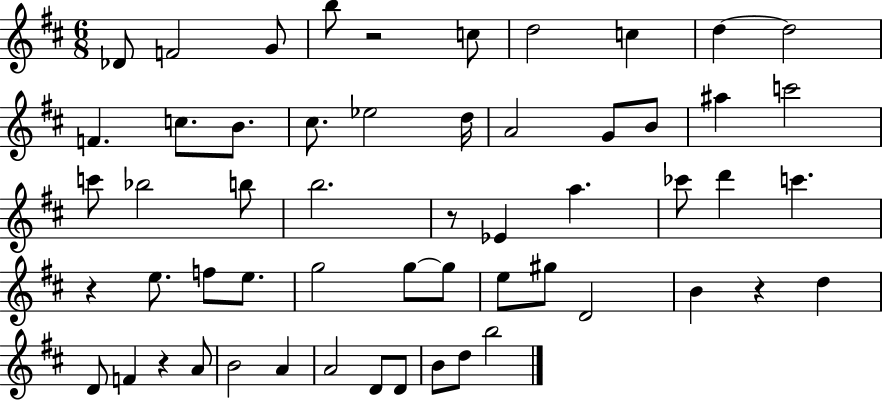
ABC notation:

X:1
T:
M:6/8
L:1/8
K:D
_D =F4 G | b z4 =c | d4 =c2 | d2- d4 |
=F3 =c3/2 B3/2 | c3/2 _e4 d/2 | A4 G B | ^a2 =c'4 |
=c' _b4 =b | b6 | z _E2 a3 | _c' d'2 =c'3 |
z2 e3/2 =f e3/2 | g4 g- g | e ^g D4 | B2 z2 d2 |
D =F2 z2 A | B4 A2 | A4 D D | B d b4 |]